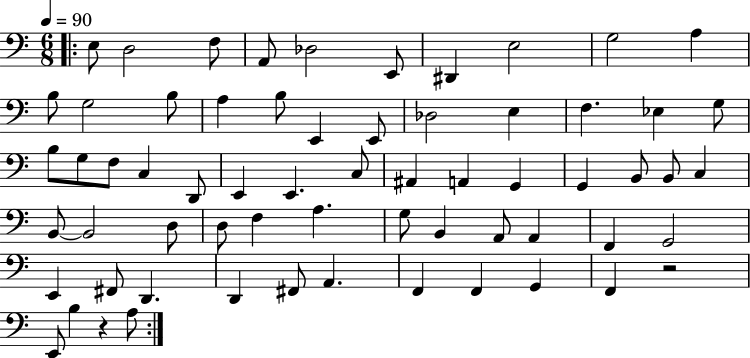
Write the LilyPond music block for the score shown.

{
  \clef bass
  \numericTimeSignature
  \time 6/8
  \key c \major
  \tempo 4 = 90
  \repeat volta 2 { \bar ".|:" e8 d2 f8 | a,8 des2 e,8 | dis,4 e2 | g2 a4 | \break b8 g2 b8 | a4 b8 e,4 e,8 | des2 e4 | f4. ees4 g8 | \break b8 g8 f8 c4 d,8 | e,4 e,4. c8 | ais,4 a,4 g,4 | g,4 b,8 b,8 c4 | \break b,8~ b,2 d8 | d8 f4 a4. | g8 b,4 a,8 a,4 | f,4 g,2 | \break e,4 fis,8 d,4. | d,4 fis,8 a,4. | f,4 f,4 g,4 | f,4 r2 | \break e,8 b4 r4 a8 | }
}